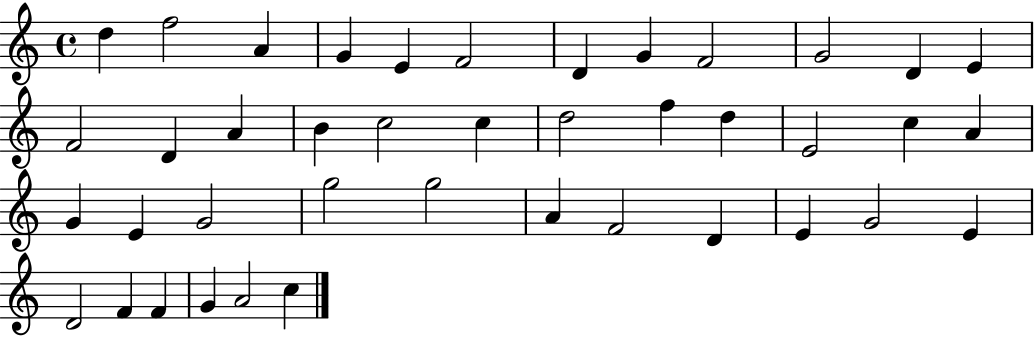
{
  \clef treble
  \time 4/4
  \defaultTimeSignature
  \key c \major
  d''4 f''2 a'4 | g'4 e'4 f'2 | d'4 g'4 f'2 | g'2 d'4 e'4 | \break f'2 d'4 a'4 | b'4 c''2 c''4 | d''2 f''4 d''4 | e'2 c''4 a'4 | \break g'4 e'4 g'2 | g''2 g''2 | a'4 f'2 d'4 | e'4 g'2 e'4 | \break d'2 f'4 f'4 | g'4 a'2 c''4 | \bar "|."
}